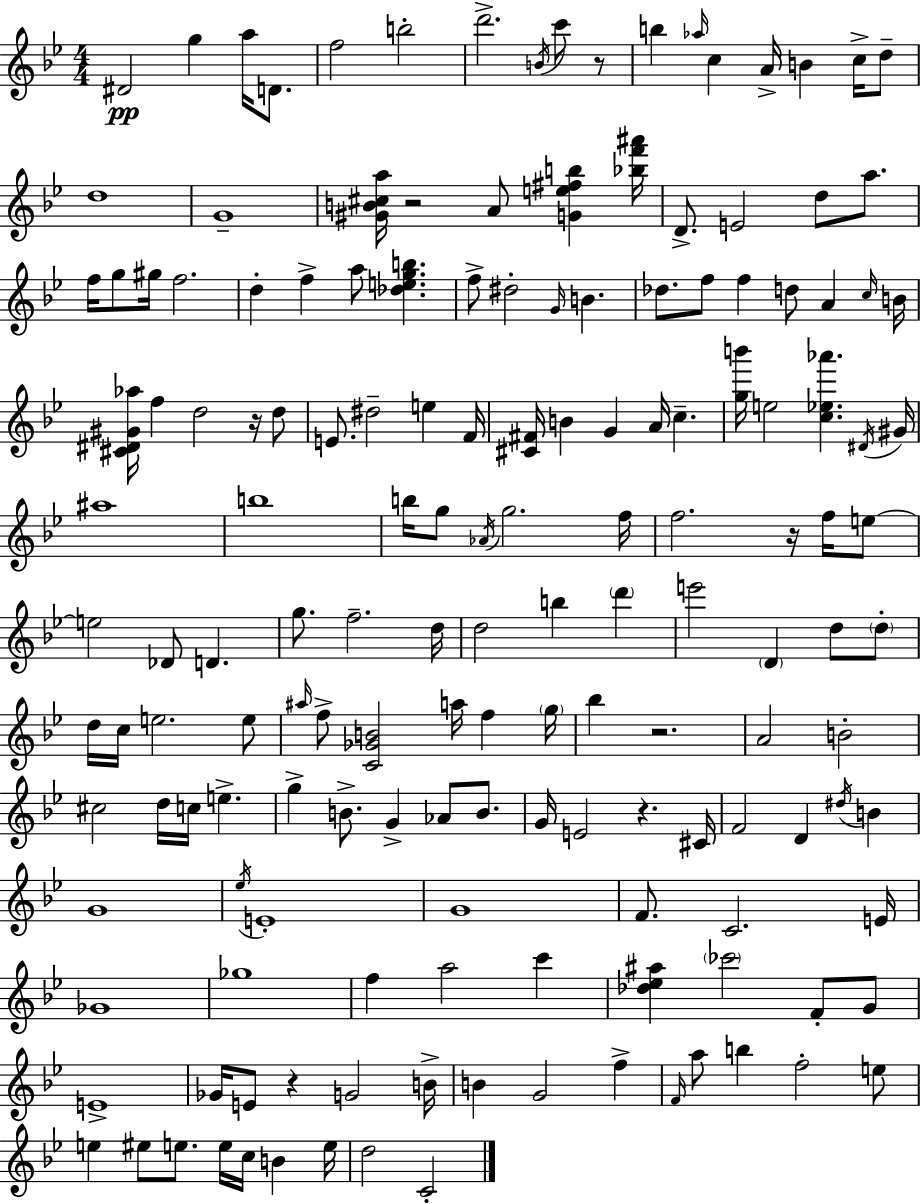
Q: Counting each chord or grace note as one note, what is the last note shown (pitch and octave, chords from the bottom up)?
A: C4